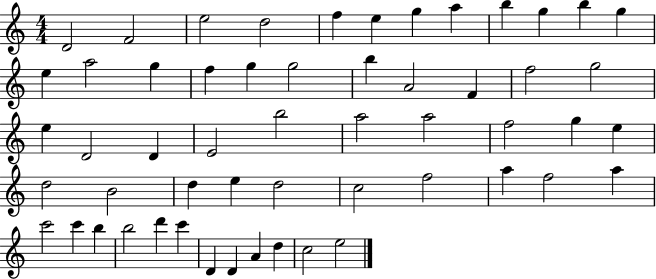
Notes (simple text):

D4/h F4/h E5/h D5/h F5/q E5/q G5/q A5/q B5/q G5/q B5/q G5/q E5/q A5/h G5/q F5/q G5/q G5/h B5/q A4/h F4/q F5/h G5/h E5/q D4/h D4/q E4/h B5/h A5/h A5/h F5/h G5/q E5/q D5/h B4/h D5/q E5/q D5/h C5/h F5/h A5/q F5/h A5/q C6/h C6/q B5/q B5/h D6/q C6/q D4/q D4/q A4/q D5/q C5/h E5/h